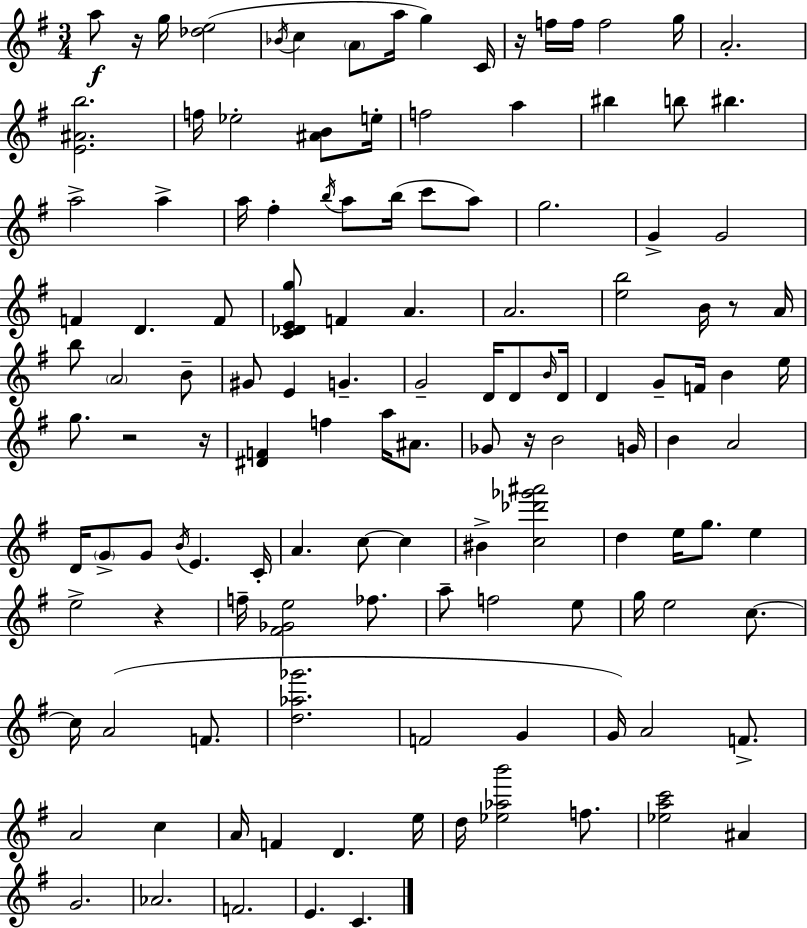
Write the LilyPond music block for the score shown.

{
  \clef treble
  \numericTimeSignature
  \time 3/4
  \key e \minor
  a''8\f r16 g''16 <des'' e''>2( | \acciaccatura { bes'16 } c''4 \parenthesize a'8 a''16 g''4) c'16 | r16 f''16 f''16 f''2 g''16 | a'2.-. | \break <e' ais' b''>2. | f''16 ees''2-. <ais' b'>8 e''16-. | f''2 a''4 | bis''4 b''8 bis''4. | \break a''2-> a''4-> | a''16 fis''4-. \acciaccatura { b''16 } a''8 b''16( c'''8 a''8) | g''2. | g'4-> g'2 | \break f'4 d'4. f'8 | <c' des' e' g''>8 f'4 a'4. | a'2. | <e'' b''>2 b'16 r8 a'16 | \break b''8 \parenthesize a'2 b'8-- | gis'8 e'4 g'4.-- | g'2-- d'16 d'8 \grace { b'16 } d'16 | d'4 g'8-- f'16 b'4 e''16 | \break g''8. r2 r16 | <dis' f'>4 f''4 a''16 ais'8. | ges'8 r16 b'2 g'16 | b'4 a'2 | \break d'16 \parenthesize g'8-> g'8 \acciaccatura { b'16 } e'4. c'16-. | a'4. c''8~ c''4 | bis'4-> <c'' des''' ges''' ais'''>2 | d''4 e''16 g''8. e''4 | \break e''2-> r4 | f''16-- <fis' ges' e''>2 fes''8. | a''8-- f''2 e''8 | g''16 e''2 c''8.~ | \break c''16 a'2( f'8. | <d'' aes'' ges'''>2. | f'2 g'4 | g'16) a'2 f'8.-> | \break a'2 c''4 | a'16 f'4 d'4. e''16 | d''16 <ees'' aes'' b'''>2 f''8. | <ees'' a'' c'''>2 ais'4 | \break g'2. | aes'2. | f'2. | e'4. c'4. | \break \bar "|."
}